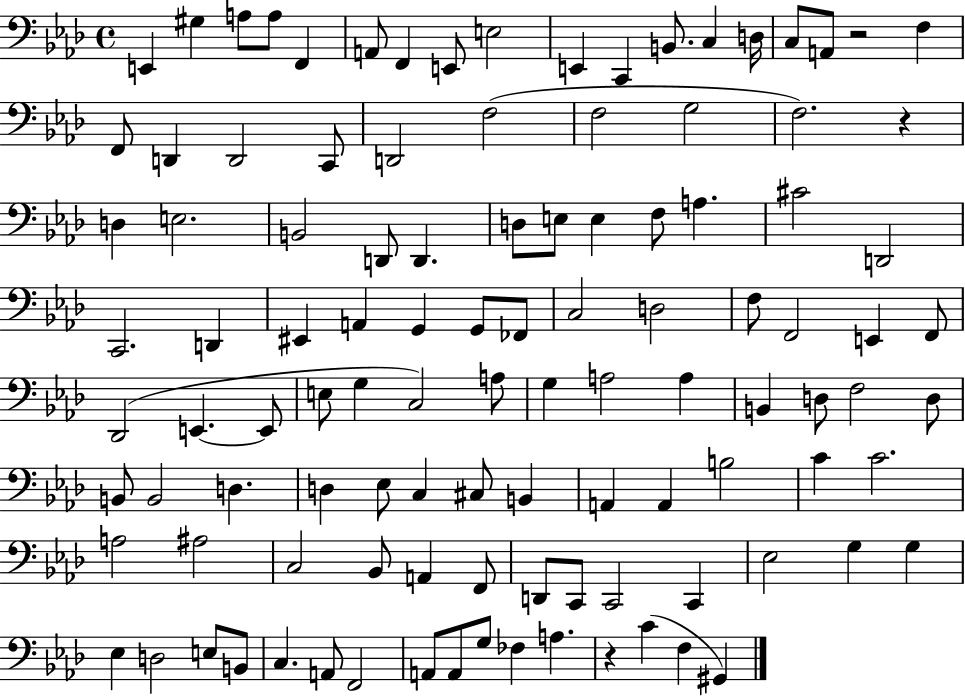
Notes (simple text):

E2/q G#3/q A3/e A3/e F2/q A2/e F2/q E2/e E3/h E2/q C2/q B2/e. C3/q D3/s C3/e A2/e R/h F3/q F2/e D2/q D2/h C2/e D2/h F3/h F3/h G3/h F3/h. R/q D3/q E3/h. B2/h D2/e D2/q. D3/e E3/e E3/q F3/e A3/q. C#4/h D2/h C2/h. D2/q E#2/q A2/q G2/q G2/e Fb2/e C3/h D3/h F3/e F2/h E2/q F2/e Db2/h E2/q. E2/e E3/e G3/q C3/h A3/e G3/q A3/h A3/q B2/q D3/e F3/h D3/e B2/e B2/h D3/q. D3/q Eb3/e C3/q C#3/e B2/q A2/q A2/q B3/h C4/q C4/h. A3/h A#3/h C3/h Bb2/e A2/q F2/e D2/e C2/e C2/h C2/q Eb3/h G3/q G3/q Eb3/q D3/h E3/e B2/e C3/q. A2/e F2/h A2/e A2/e G3/e Fb3/q A3/q. R/q C4/q F3/q G#2/q